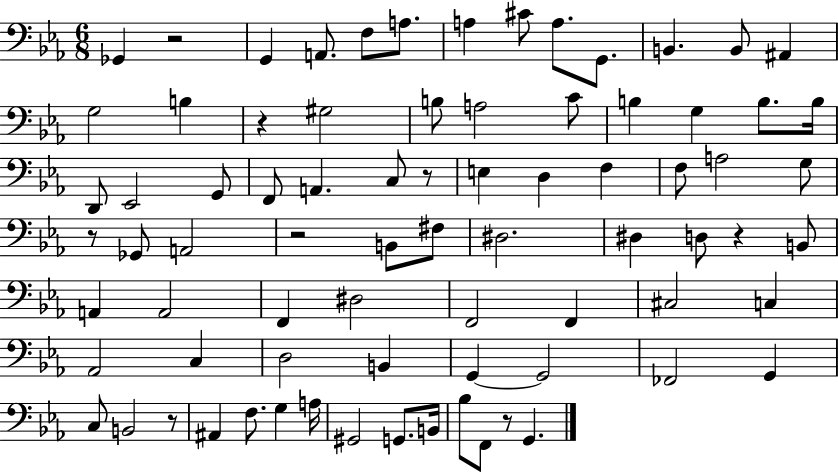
Gb2/q R/h G2/q A2/e. F3/e A3/e. A3/q C#4/e A3/e. G2/e. B2/q. B2/e A#2/q G3/h B3/q R/q G#3/h B3/e A3/h C4/e B3/q G3/q B3/e. B3/s D2/e Eb2/h G2/e F2/e A2/q. C3/e R/e E3/q D3/q F3/q F3/e A3/h G3/e R/e Gb2/e A2/h R/h B2/e F#3/e D#3/h. D#3/q D3/e R/q B2/e A2/q A2/h F2/q D#3/h F2/h F2/q C#3/h C3/q Ab2/h C3/q D3/h B2/q G2/q G2/h Fb2/h G2/q C3/e B2/h R/e A#2/q F3/e. G3/q A3/s G#2/h G2/e. B2/s Bb3/e F2/e R/e G2/q.